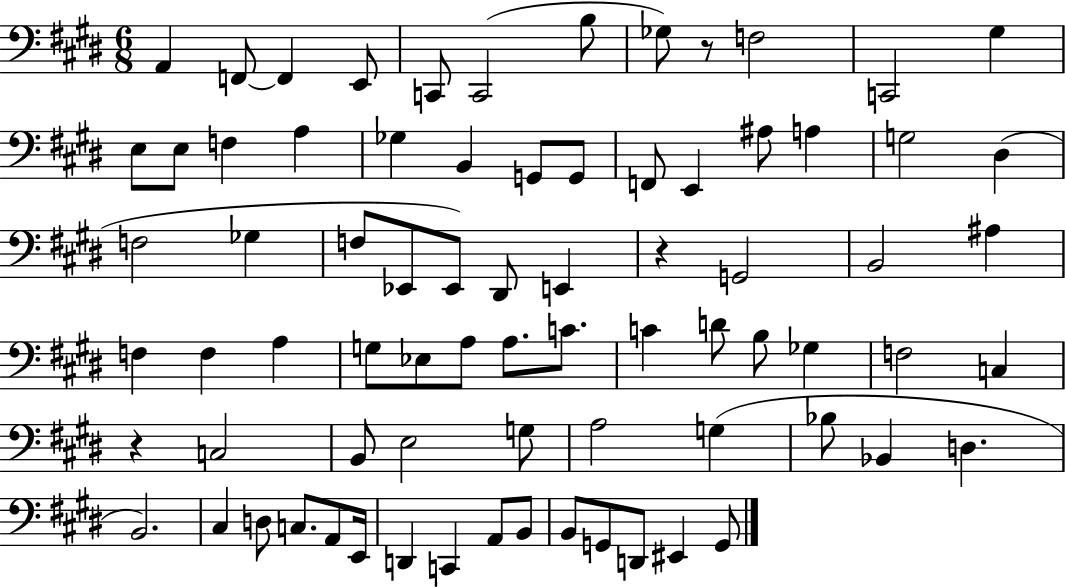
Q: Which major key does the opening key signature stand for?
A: E major